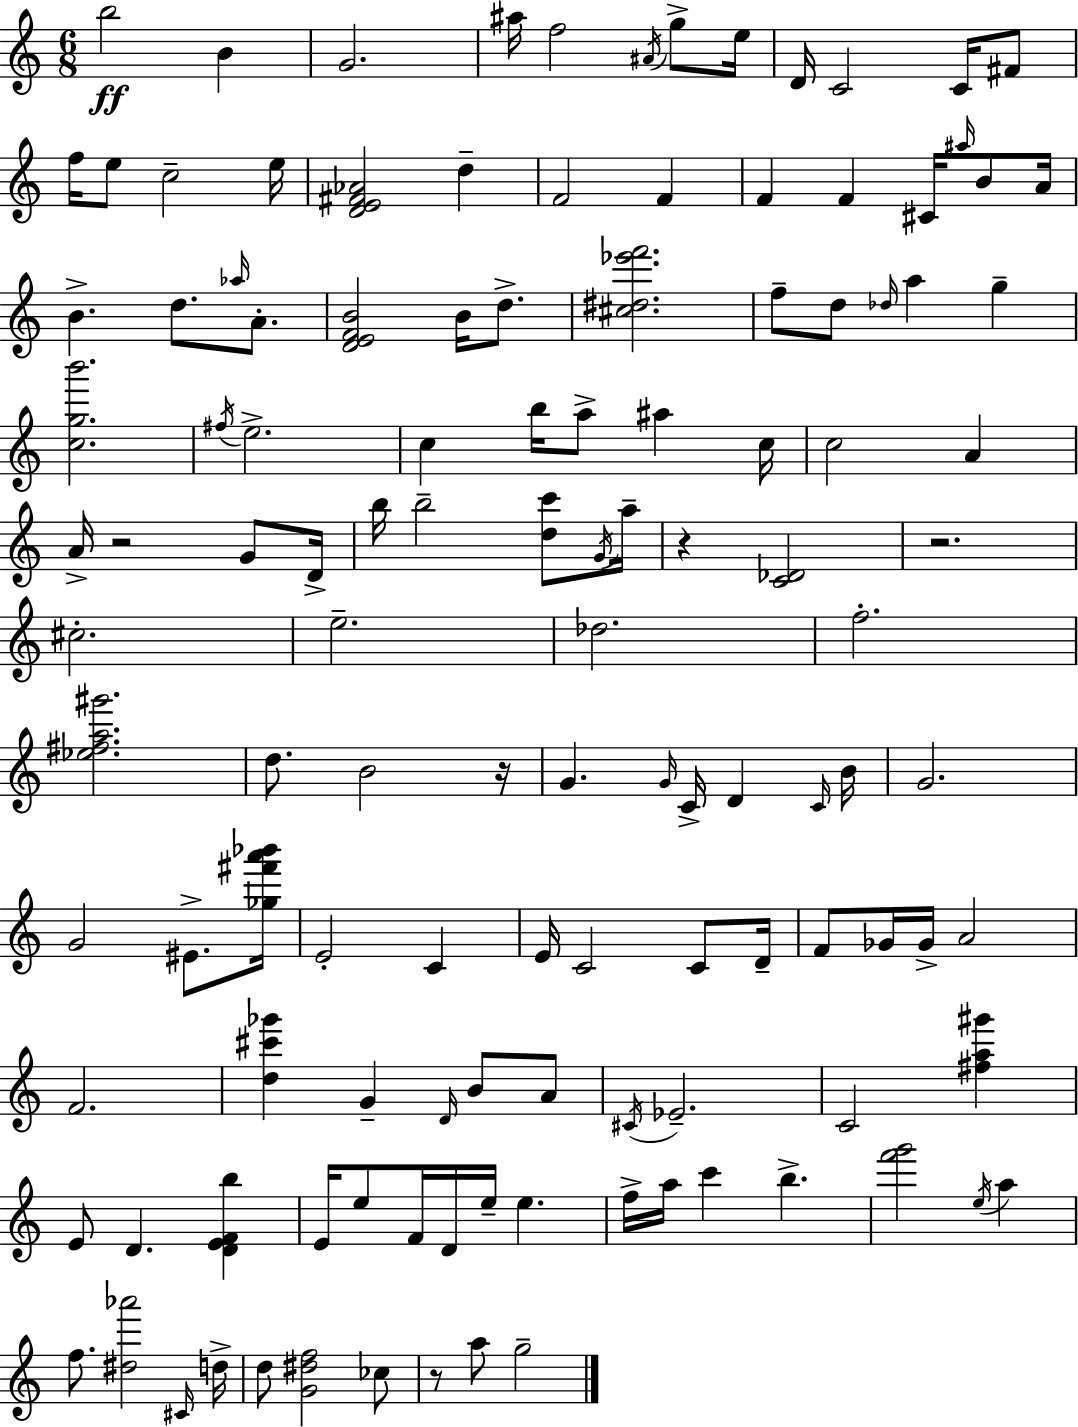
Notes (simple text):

B5/h B4/q G4/h. A#5/s F5/h {A#4/s} G5/e E5/s D4/s C4/h C4/s F#4/e F5/s E5/e C5/h E5/s [D4,E4,F#4,Ab4]/h D5/q F4/h F4/q F4/q F4/q C#4/s {A#5/s} B4/e A4/s B4/q. D5/e. {Ab5/s} A4/e. [D4,E4,F4,B4]/h B4/s D5/e. [C#5,D#5,Eb6,F6]/h. F5/e D5/e {Db5/s} A5/q G5/q [C5,G5,B6]/h. {F#5/s} E5/h. C5/q B5/s A5/e A#5/q C5/s C5/h A4/q A4/s R/h G4/e D4/s B5/s B5/h [D5,C6]/e {G4/s} A5/s R/q [C4,Db4]/h R/h. C#5/h. E5/h. Db5/h. F5/h. [Eb5,F#5,A5,G#6]/h. D5/e. B4/h R/s G4/q. {G4/s} C4/s D4/q {C4/s} B4/s G4/h. G4/h E#4/e. [Gb5,F#6,A6,Bb6]/s E4/h C4/q E4/s C4/h C4/e D4/s F4/e Gb4/s Gb4/s A4/h F4/h. [D5,C#6,Gb6]/q G4/q {D4/s} B4/e A4/e {C#4/s} Eb4/h. C4/h [F#5,A5,G#6]/q E4/e D4/q. [D4,E4,F4,B5]/q E4/s E5/e F4/s D4/s E5/s E5/q. F5/s A5/s C6/q B5/q. [F6,G6]/h {E5/s} A5/q F5/e. [D#5,Ab6]/h {C#4/s} D5/s D5/e [G4,D#5,F5]/h Cb5/e R/e A5/e G5/h